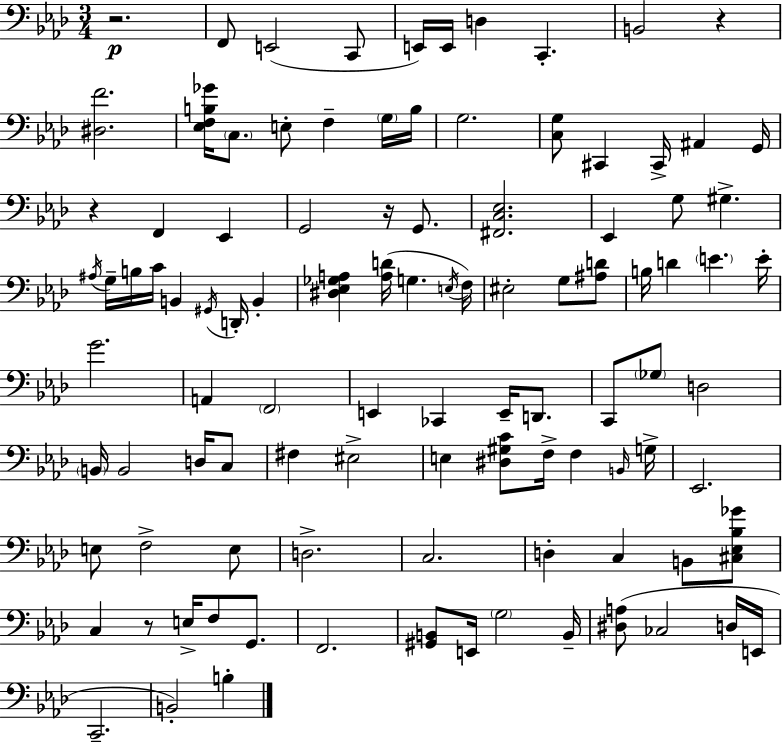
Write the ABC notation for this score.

X:1
T:
M:3/4
L:1/8
K:Ab clef=bass
!p!z6 | F,, (=E,,4 C,, | =E,,/2) =E,,/2 =D,2 .C,,3 | =B,,4 z2 |
[^D,F]6 | [E,F,=B,_G]/2 C,3/2 .=E, !tenuto!F,2 =G,/2 =B,/2 | G,6 | [C,G,] ^C,,2 !accent!^C,,/2 ^A,,2 G,,/2 |
z2 F,,2 E,,2 | G,,4 z/2 G,,3/2 | [^F,,C,E,]6 | E,,2 G, !accent!^G,3 |
{/^A,/2} !tenuto!G,/2 =B,/2 C/2 =B,,2 {/^G,,/2} .=D,,/2 .=B,,2 | [^D,E,_G,=A,]2 ([=A,=D]/2 =G,3 {/=E,/2} F,/2) | .^E,4 G, [^A,=D] | =B,/2 =D2 =E3 .=E/2 |
G6 | =A,,2 F,,4 | =E,,2 _C,,2 !tenuto!=E,,/2 =D,,3/2 | C,, _G, =D,4 |
=B,,/2 =B,,4 =D,/2 C, | ^F,2 !accent!^E,4 | =E,2 [^D,^G,C] !accent!F,/2 F,2 {=B,,/2} !accent!=G,/2 | E,,6 |
=E, !accent!F,4 =E, | !accent!=D,6 | C,6 | .=D,2 C,2 =B,, [^C,E,_B,_G] |
C,2 z !accent!=E,/2 F, G,,3/2 | F,,6 | [^G,,=B,,] =E,,/2 =G,4 !tenuto!=B,,/2 | ([^D,=A,] _C,4 =D,/2 =E,,/2 |
!tenuto!C,,6 | .=B,,4) .=B,2 |]